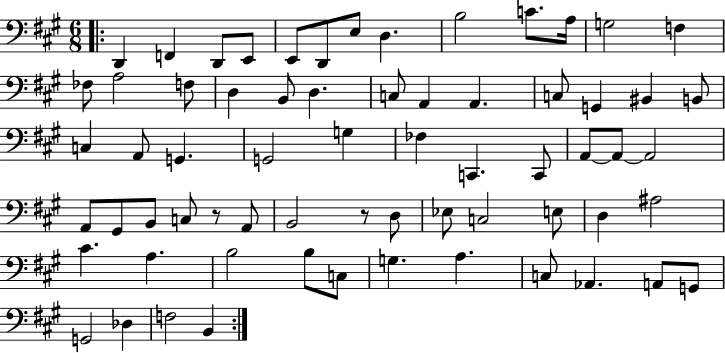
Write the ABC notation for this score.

X:1
T:
M:6/8
L:1/8
K:A clef=bass
|: D,,2 =F,,2 D,, E,, | E,, D,, E, D,3 | B,4 =C3/2 A,/2 | =G,4 =F,2 |
_F, A,4 =F, | D,2 B,, D,3 | =C, A,,2 A,,3 | =C, =G,,2 ^B,,2 =B,, |
=C,2 A,, =G,,3 | =G,,4 =G,2 | _F,2 =C,,3 =C,, | A,,- A,,- A,,4 |
A,, G,, B,, =C, z A,, | B,,4 z D, | _E, =C,4 =E, | D,2 ^A,4 |
C3 A,3 | B,4 B, =C, | =G,3 A,3 | =C, _A,,3 =A,, =G,, |
=G,,4 _D,2 | =F,4 B,,2 :|